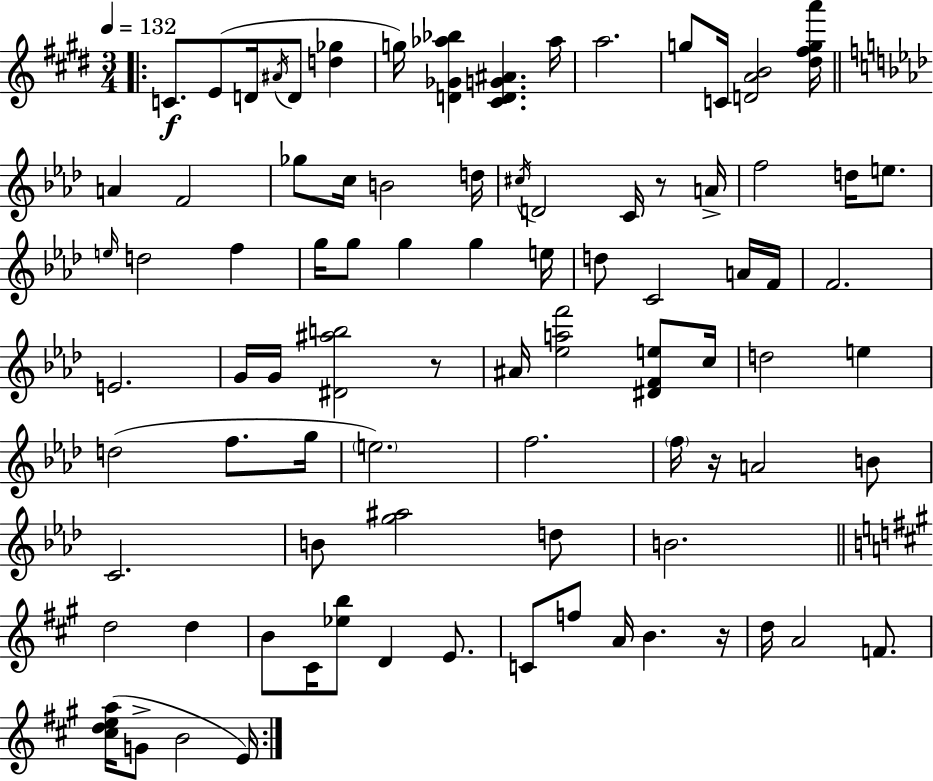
X:1
T:
M:3/4
L:1/8
Q:1/4=132
K:E
|: !f!=C3/2 (E =D/2 {/^A/2} =D [=d_g]2 | =g/2) [=D_G_a_b]2 [C=D=G^A]3 _a/2 | a6 | =g =C/2 [=DAB]4 [^df=ga']/2 ||
K:Ab
=A2 F4 | _g c/2 =B4 =d/2 | {/^c/2} =D4 =C/2 z !accent!=A/2 | f4 =d/2 =e3/2 |
{=e/2} =d4 f2 | g/2 g g2 g2 =e/2 | =d C4 =A/2 F/2 | F6 |
=E6 | G/2 G/2 [^D^a=b]4 z | ^A/2 [e=af']4 [^DF=e] c/2 | =d4 =e2 |
(=d4 f3/2 g/2 | =e6) | f6 | f/2 z/2 =A4 =B |
C6 | =B [g^a]4 =d | =B6 ||
K:A
d4 d2 | B C/2 [_eb] D2 =E3/2 | =C =f A/2 B3 z/2 | d/2 A4 =F3/2 |
([cdea]/2 !accent!=G B4 E/2) :|